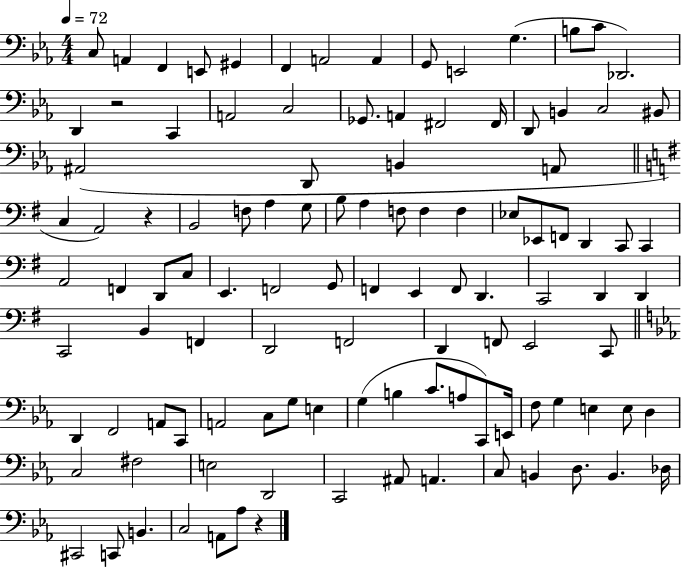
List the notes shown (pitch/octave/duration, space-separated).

C3/e A2/q F2/q E2/e G#2/q F2/q A2/h A2/q G2/e E2/h G3/q. B3/e C4/e Db2/h. D2/q R/h C2/q A2/h C3/h Gb2/e. A2/q F#2/h F#2/s D2/e B2/q C3/h B#2/e A#2/h D2/e B2/q A2/e C3/q A2/h R/q B2/h F3/e A3/q G3/e B3/e A3/q F3/e F3/q F3/q Eb3/e Eb2/e F2/e D2/q C2/e C2/q A2/h F2/q D2/e C3/e E2/q. F2/h G2/e F2/q E2/q F2/e D2/q. C2/h D2/q D2/q C2/h B2/q F2/q D2/h F2/h D2/q F2/e E2/h C2/e D2/q F2/h A2/e C2/e A2/h C3/e G3/e E3/q G3/q B3/q C4/e. A3/e C2/e E2/s F3/e G3/q E3/q E3/e D3/q C3/h F#3/h E3/h D2/h C2/h A#2/e A2/q. C3/e B2/q D3/e. B2/q. Db3/s C#2/h C2/e B2/q. C3/h A2/e Ab3/e R/q